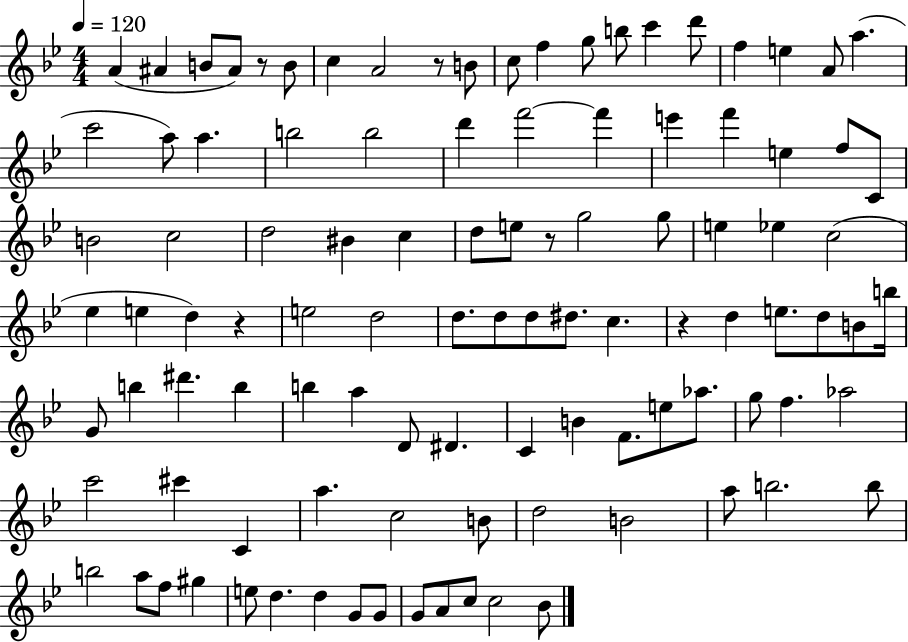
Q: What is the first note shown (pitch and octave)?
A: A4